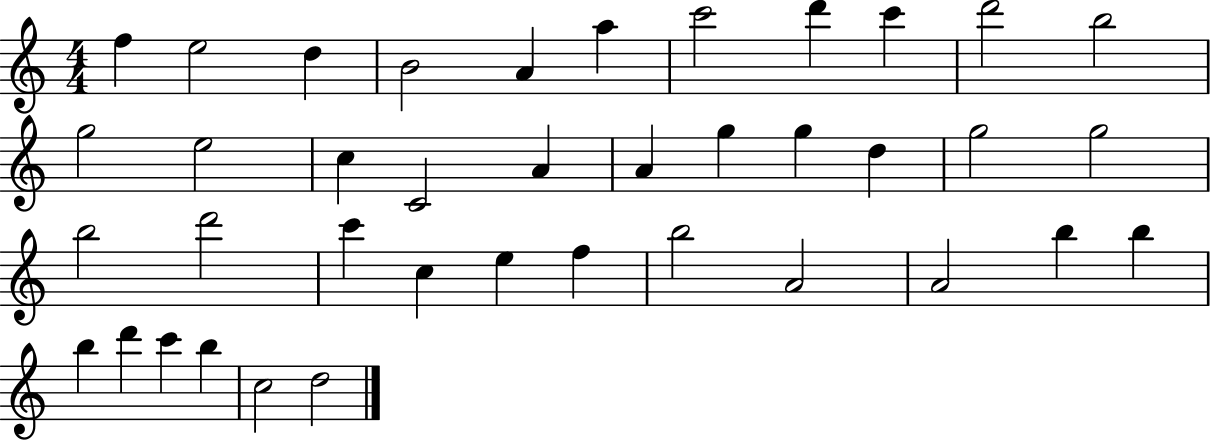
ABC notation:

X:1
T:
M:4/4
L:1/8
K:C
f2 e4 d2 | B4 A2 a2 | c'4 d'2 c'2 | d'4 b4 |
g4 e4 | c2 C4 A2 | A2 g2 g2 d2 | g4 g4 |
b4 d'4 | c'2 c2 e2 f2 | b4 A4 | A4 b2 b2 |
b2 d'2 c'2 b2 | c4 d4 |]